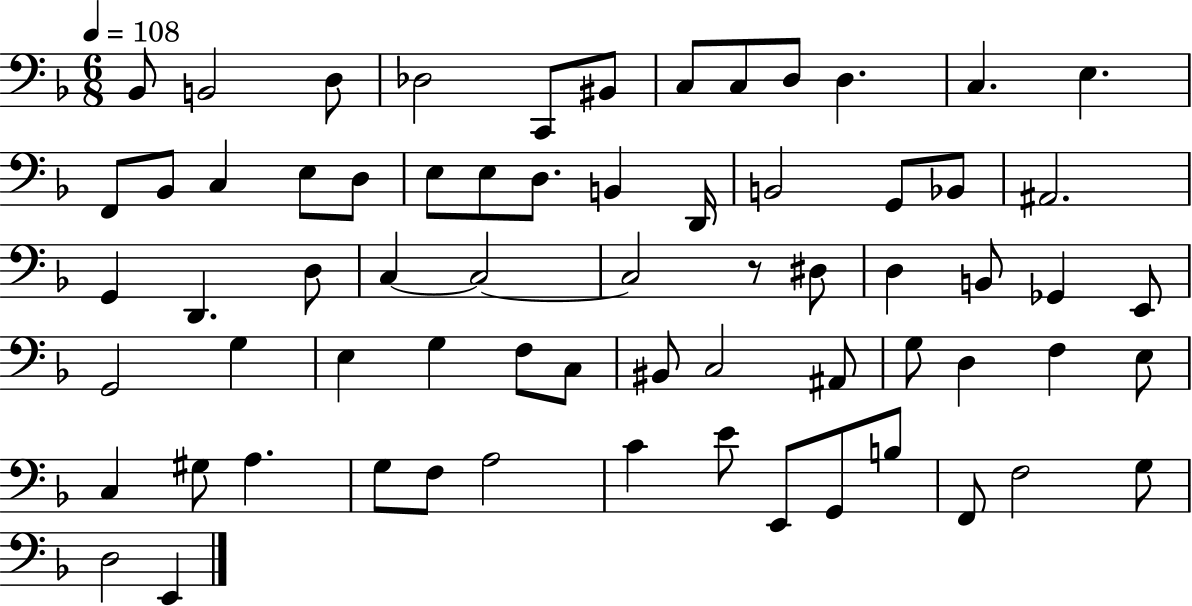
{
  \clef bass
  \numericTimeSignature
  \time 6/8
  \key f \major
  \tempo 4 = 108
  bes,8 b,2 d8 | des2 c,8 bis,8 | c8 c8 d8 d4. | c4. e4. | \break f,8 bes,8 c4 e8 d8 | e8 e8 d8. b,4 d,16 | b,2 g,8 bes,8 | ais,2. | \break g,4 d,4. d8 | c4~ c2~ | c2 r8 dis8 | d4 b,8 ges,4 e,8 | \break g,2 g4 | e4 g4 f8 c8 | bis,8 c2 ais,8 | g8 d4 f4 e8 | \break c4 gis8 a4. | g8 f8 a2 | c'4 e'8 e,8 g,8 b8 | f,8 f2 g8 | \break d2 e,4 | \bar "|."
}